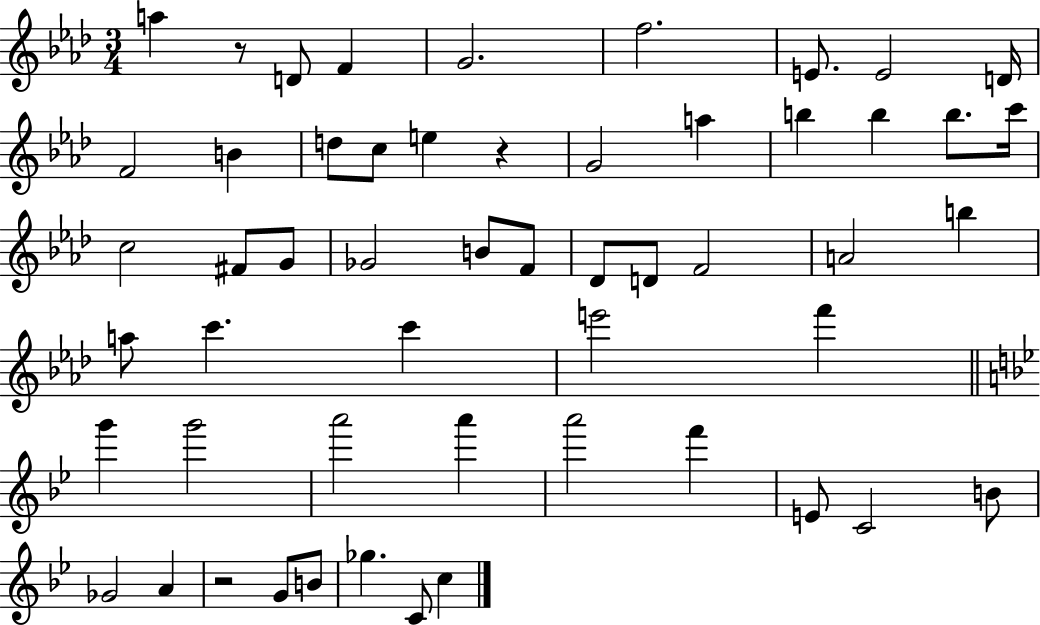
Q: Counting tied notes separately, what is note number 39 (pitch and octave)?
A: A6